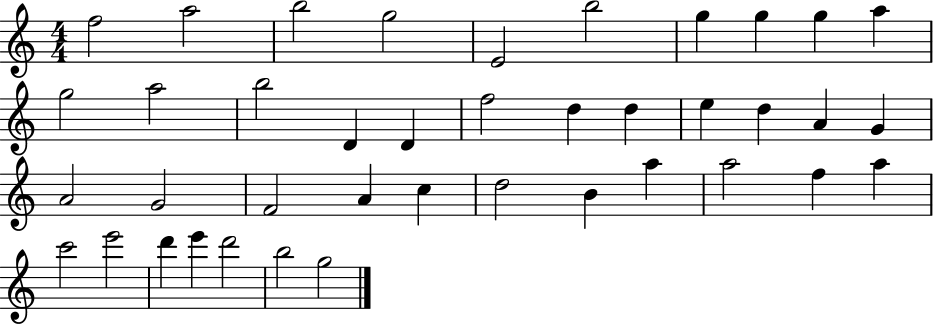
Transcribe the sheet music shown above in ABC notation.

X:1
T:
M:4/4
L:1/8
K:C
f4 a4 | b4 g4 | E4 b4 | g2 g2 g2 a2 |
g4 a4 | b4 D2 D2 | f4 d2 d2 | e2 d2 A2 G2 |
A4 G4 | F4 A2 c2 | d4 B2 a2 | a4 f2 a2 |
c'4 e'4 | d'2 e'2 d'4 | b4 g4 |]